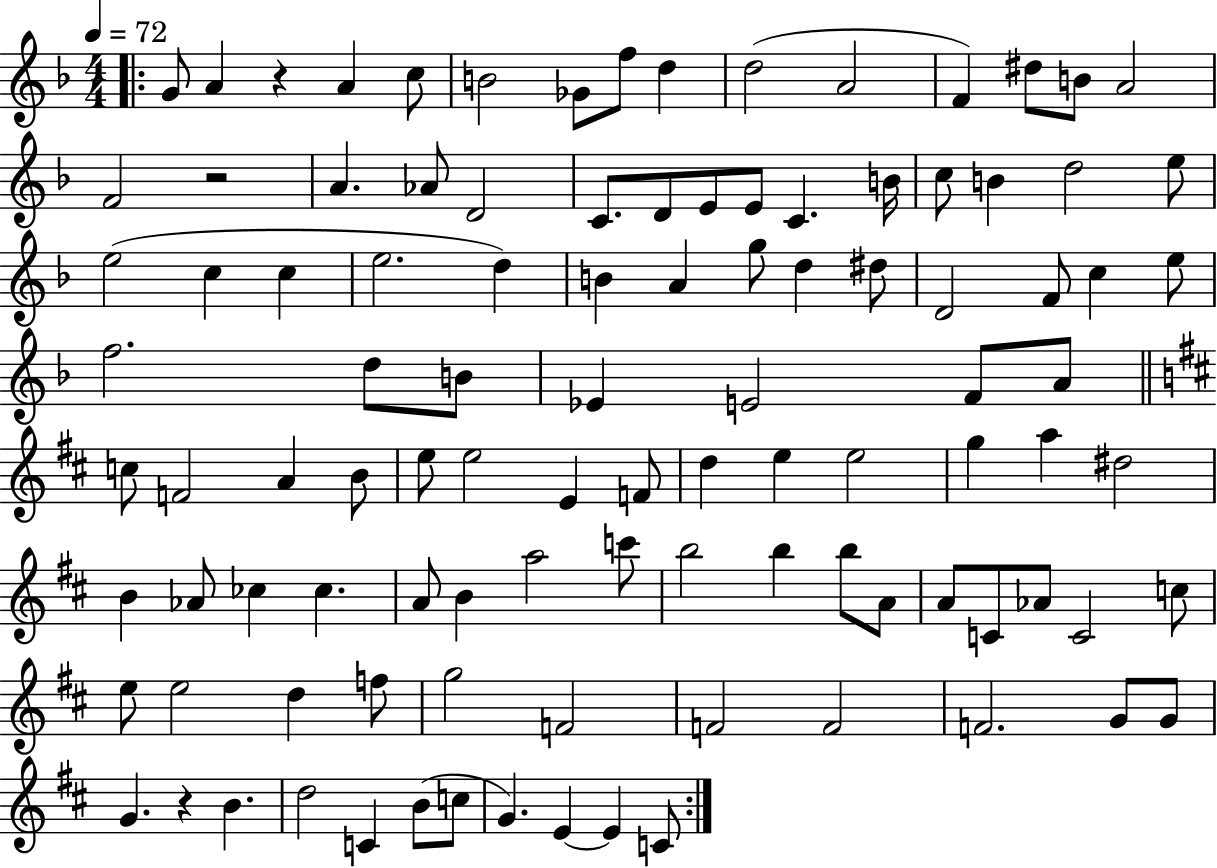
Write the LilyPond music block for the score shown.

{
  \clef treble
  \numericTimeSignature
  \time 4/4
  \key f \major
  \tempo 4 = 72
  \repeat volta 2 { \bar ".|:" g'8 a'4 r4 a'4 c''8 | b'2 ges'8 f''8 d''4 | d''2( a'2 | f'4) dis''8 b'8 a'2 | \break f'2 r2 | a'4. aes'8 d'2 | c'8. d'8 e'8 e'8 c'4. b'16 | c''8 b'4 d''2 e''8 | \break e''2( c''4 c''4 | e''2. d''4) | b'4 a'4 g''8 d''4 dis''8 | d'2 f'8 c''4 e''8 | \break f''2. d''8 b'8 | ees'4 e'2 f'8 a'8 | \bar "||" \break \key b \minor c''8 f'2 a'4 b'8 | e''8 e''2 e'4 f'8 | d''4 e''4 e''2 | g''4 a''4 dis''2 | \break b'4 aes'8 ces''4 ces''4. | a'8 b'4 a''2 c'''8 | b''2 b''4 b''8 a'8 | a'8 c'8 aes'8 c'2 c''8 | \break e''8 e''2 d''4 f''8 | g''2 f'2 | f'2 f'2 | f'2. g'8 g'8 | \break g'4. r4 b'4. | d''2 c'4 b'8( c''8 | g'4.) e'4~ e'4 c'8 | }
}